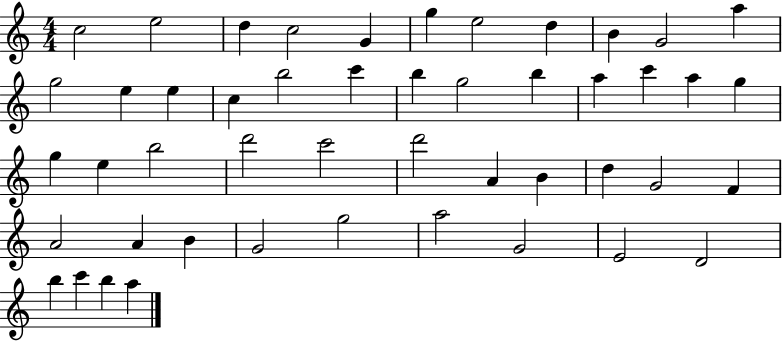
X:1
T:
M:4/4
L:1/8
K:C
c4 e4 | d2 c4 G2 | g2 e4 d2 | B2 G4 a2 |
g4 e2 e2 | c2 b4 c'2 | b2 g4 b2 | a2 c'2 a2 g2 |
g2 e2 b4 | d'4 c'4 | d'4 A2 B2 | d2 G4 F2 |
A4 A2 B2 | G4 g4 | a4 G4 | E4 D4 |
b2 c'2 b2 a2 |]